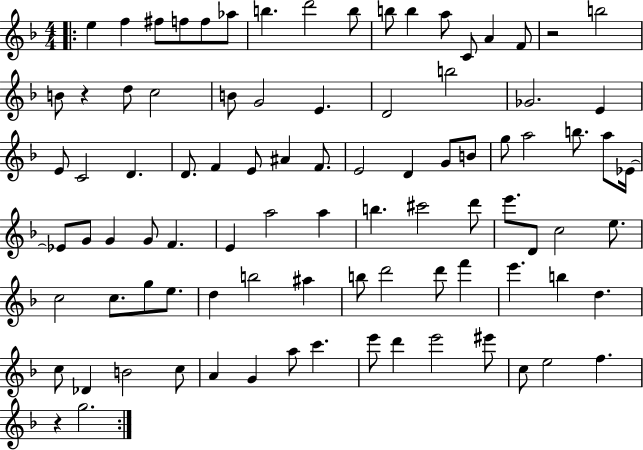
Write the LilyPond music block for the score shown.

{
  \clef treble
  \numericTimeSignature
  \time 4/4
  \key f \major
  \repeat volta 2 { \bar ".|:" e''4 f''4 fis''8 f''8 f''8 aes''8 | b''4. d'''2 b''8 | b''8 b''4 a''8 c'8 a'4 f'8 | r2 b''2 | \break b'8 r4 d''8 c''2 | b'8 g'2 e'4. | d'2 b''2 | ges'2. e'4 | \break e'8 c'2 d'4. | d'8. f'4 e'8 ais'4 f'8. | e'2 d'4 g'8 b'8 | g''8 a''2 b''8. a''8 ees'16~ | \break ees'8 g'8 g'4 g'8 f'4. | e'4 a''2 a''4 | b''4. cis'''2 d'''8 | e'''8. d'8 c''2 e''8. | \break c''2 c''8. g''8 e''8. | d''4 b''2 ais''4 | b''8 d'''2 d'''8 f'''4 | e'''4. b''4 d''4. | \break c''8 des'4 b'2 c''8 | a'4 g'4 a''8 c'''4. | e'''8 d'''4 e'''2 eis'''8 | c''8 e''2 f''4. | \break r4 g''2. | }
}